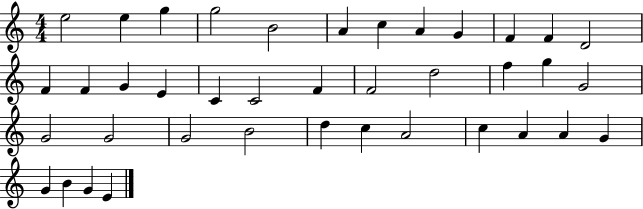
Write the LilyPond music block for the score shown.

{
  \clef treble
  \numericTimeSignature
  \time 4/4
  \key c \major
  e''2 e''4 g''4 | g''2 b'2 | a'4 c''4 a'4 g'4 | f'4 f'4 d'2 | \break f'4 f'4 g'4 e'4 | c'4 c'2 f'4 | f'2 d''2 | f''4 g''4 g'2 | \break g'2 g'2 | g'2 b'2 | d''4 c''4 a'2 | c''4 a'4 a'4 g'4 | \break g'4 b'4 g'4 e'4 | \bar "|."
}